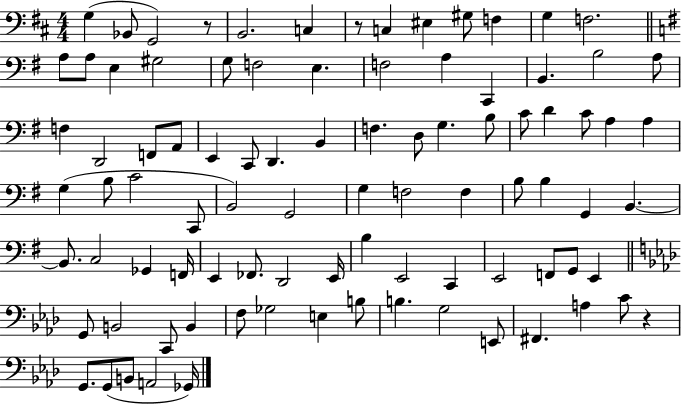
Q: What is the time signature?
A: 4/4